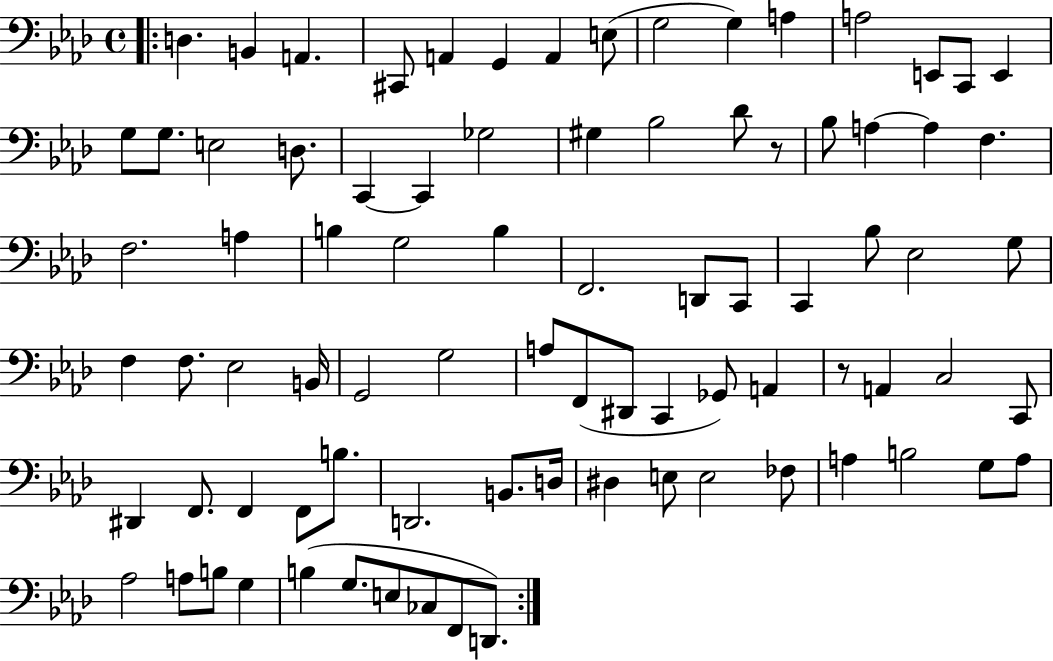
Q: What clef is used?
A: bass